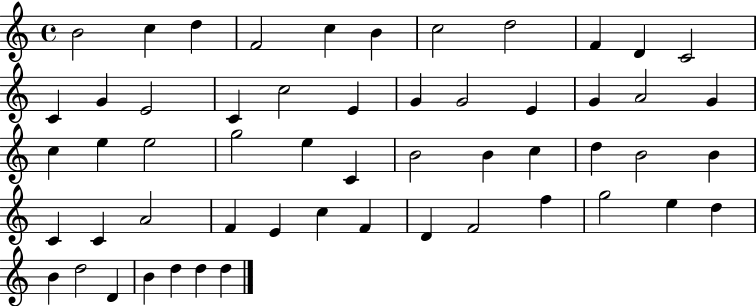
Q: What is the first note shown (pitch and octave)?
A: B4